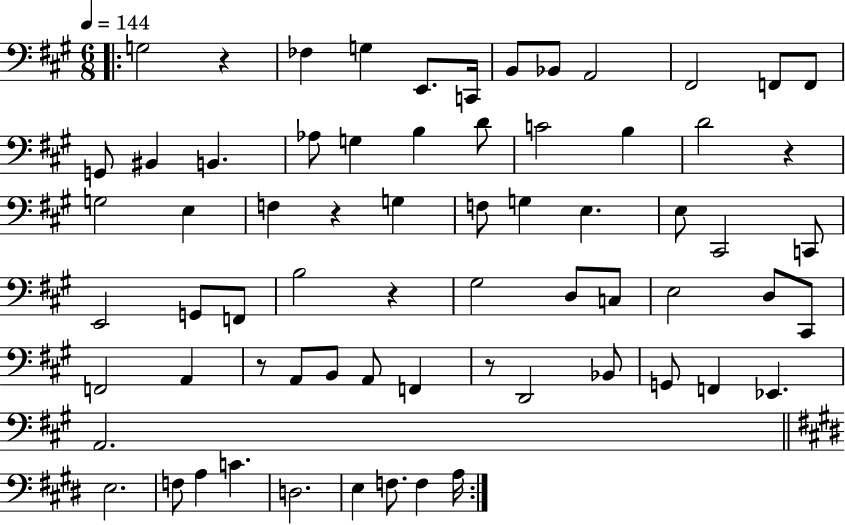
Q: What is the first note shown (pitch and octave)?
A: G3